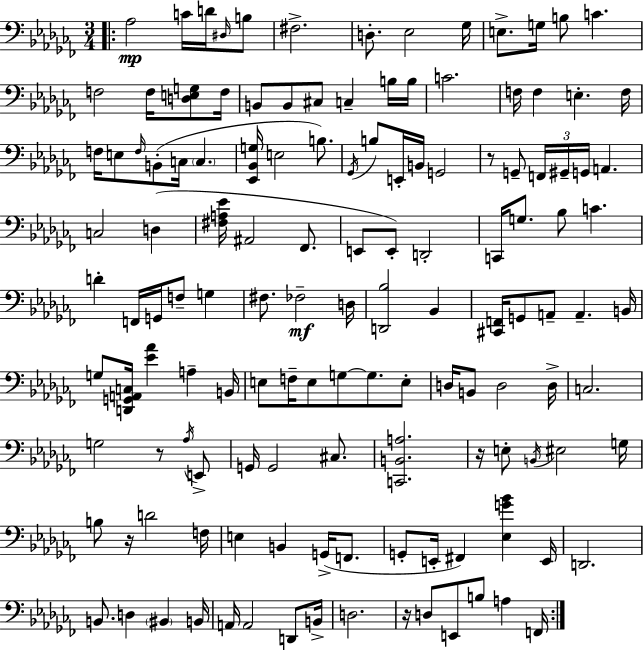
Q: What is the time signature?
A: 3/4